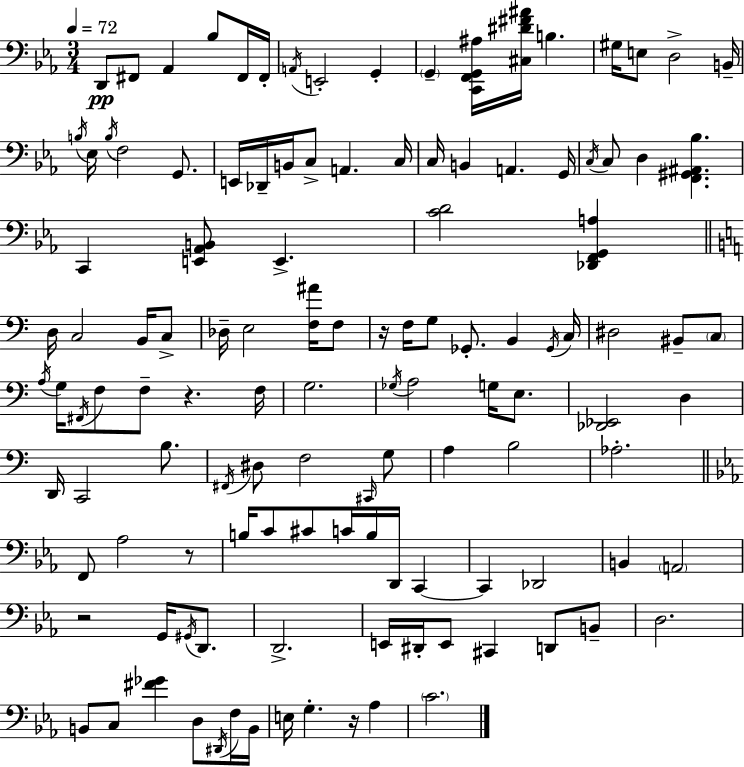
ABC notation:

X:1
T:
M:3/4
L:1/8
Q:1/4=72
K:Eb clef=bass
!pp!D,, ^F,, A,,2 B, ^F,,/2 .^F,,/2 | {/=A,,/2} .=E,,4 .G,,2 | !tenuto!G,,2 [C,,F,,G,,^A,]/2 [^C,^D^F^A]/2 =B,3 | ^G,/2 =E, !accent!D,4 !tenuto!=B,,/2 |
{/=B,/2} E,/2 {/=B,/2} F,4 G,,3/2 | =E,,/2 !tenuto!_D,,/2 =B,,/2 !accent!C, =A,,3 C,/2 | C,/2 =B,,2 =A,,3 G,,/2 | {/C,/2} C, D,2 [F,,^G,,^A,,B,]3 |
C,,2 [=E,,A,,=B,,] !accent!=E,,3 | [CD]4 [_D,,F,,G,,=A,]2 ||
K:Am clef=bass
D,/2 C,4 B,,/2 !accent!C, | !tenuto!_D,/2 E,4 [F,^A]/2 F, | z/2 F,/2 G, ._G,,3/2 B,,2 {/_G,,/2} C,/2 | ^D,4 !tenuto!^B,, C, |
{/A,/2} G,/2 {/^F,,/2} =F, !tenuto!=F, z3 =F,/2 | G,6 | {/_G,/2} A,4 =G,/2 E,3/2 | [_D,,_E,,]4 =D,2 |
D,,/2 C,,4 B,3/2 | {/^F,,/2} ^D, =F,4 {^C,,/2} G, | A,2 B,4 | ._A,6 ||
K:Cm clef=bass
F,, A,4 z | =B,/2 C ^C =C/2 =B,/2 D,,/2 =C,,2- | C,,2 _D,,4 | =B,,2 =A,,4 |
z4 G,,/2 {/^G,,/2} D,,3/2 | !accent!D,,6 | =E,,/2 .^D,,/2 =E,, ^C,,2 =D,, !tenuto!=B,, | D,6 |
=B,, C, [^F_G]2 D, {/^D,,/2} =F,/2 =B,,/2 | =E,/2 .G,3 z/2 A,2 | C6 |]